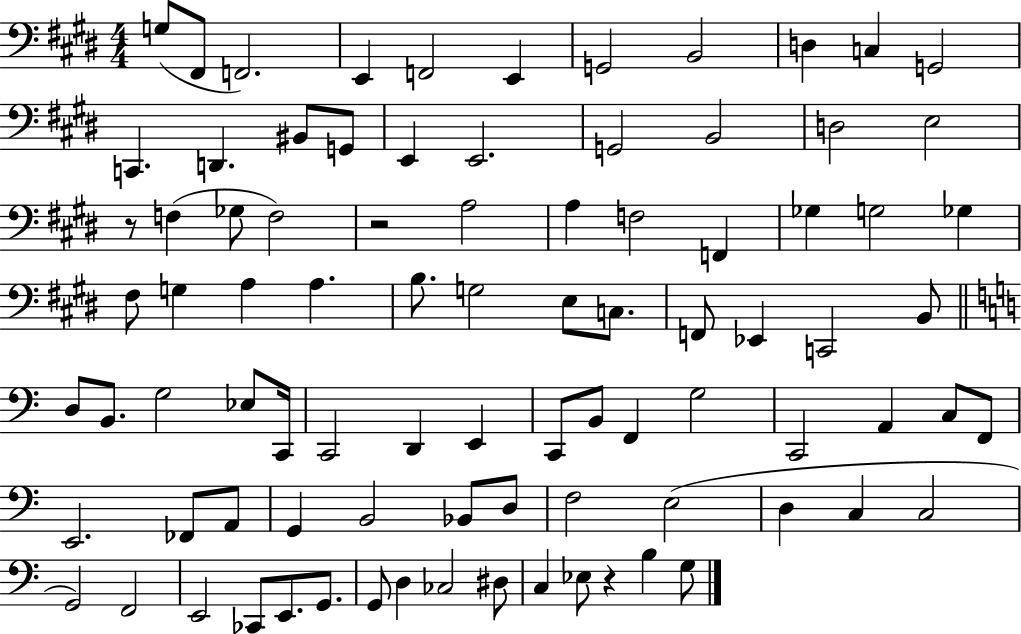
{
  \clef bass
  \numericTimeSignature
  \time 4/4
  \key e \major
  g8( fis,8 f,2.) | e,4 f,2 e,4 | g,2 b,2 | d4 c4 g,2 | \break c,4. d,4. bis,8 g,8 | e,4 e,2. | g,2 b,2 | d2 e2 | \break r8 f4( ges8 f2) | r2 a2 | a4 f2 f,4 | ges4 g2 ges4 | \break fis8 g4 a4 a4. | b8. g2 e8 c8. | f,8 ees,4 c,2 b,8 | \bar "||" \break \key a \minor d8 b,8. g2 ees8 c,16 | c,2 d,4 e,4 | c,8 b,8 f,4 g2 | c,2 a,4 c8 f,8 | \break e,2. fes,8 a,8 | g,4 b,2 bes,8 d8 | f2 e2( | d4 c4 c2 | \break g,2) f,2 | e,2 ces,8 e,8. g,8. | g,8 d4 ces2 dis8 | c4 ees8 r4 b4 g8 | \break \bar "|."
}